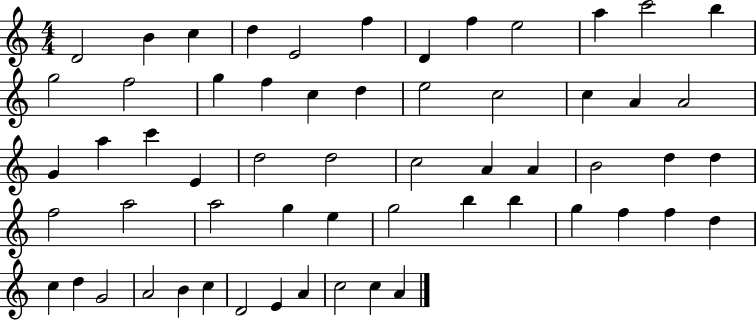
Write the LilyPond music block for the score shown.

{
  \clef treble
  \numericTimeSignature
  \time 4/4
  \key c \major
  d'2 b'4 c''4 | d''4 e'2 f''4 | d'4 f''4 e''2 | a''4 c'''2 b''4 | \break g''2 f''2 | g''4 f''4 c''4 d''4 | e''2 c''2 | c''4 a'4 a'2 | \break g'4 a''4 c'''4 e'4 | d''2 d''2 | c''2 a'4 a'4 | b'2 d''4 d''4 | \break f''2 a''2 | a''2 g''4 e''4 | g''2 b''4 b''4 | g''4 f''4 f''4 d''4 | \break c''4 d''4 g'2 | a'2 b'4 c''4 | d'2 e'4 a'4 | c''2 c''4 a'4 | \break \bar "|."
}